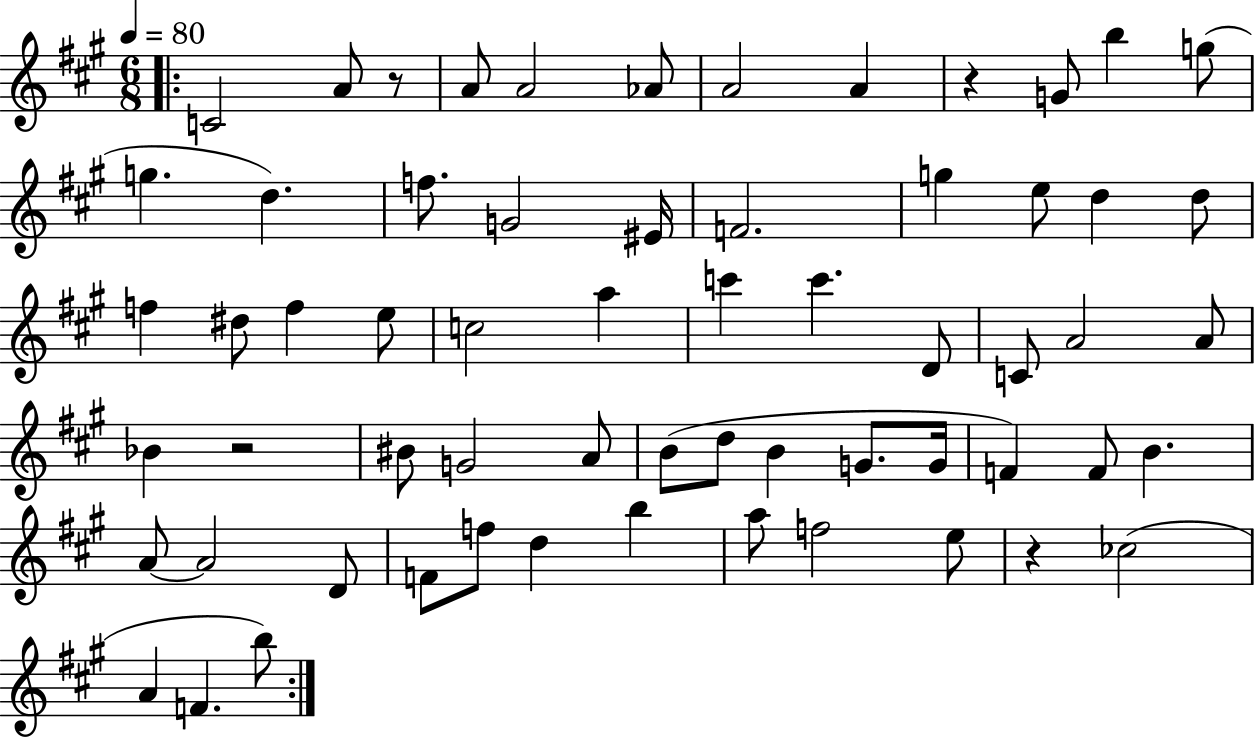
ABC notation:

X:1
T:
M:6/8
L:1/8
Q:1/4=80
K:A
|: =C4 A z | A A4 _A | A4 A2 | z2 =G b2 (=g |
=g3 d3) | =f3/2 =G4 ^E/2 | =F6 | =g2 e d2 d |
=f2 ^d =f2 e | =c4 a2 | =c'2 =c'3 D | =C A4 A |
_B2 z4 | ^B =G4 A | (B d B2 =G3/2 =G/2 | =F2) =F B3 |
A- A4 D | =F =f d2 b2 | a =f4 e | z2 (_c4 |
A2 =F3 b) :|